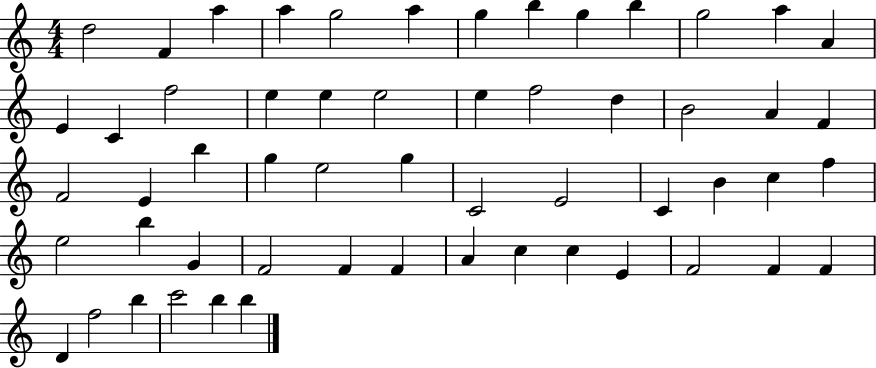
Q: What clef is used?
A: treble